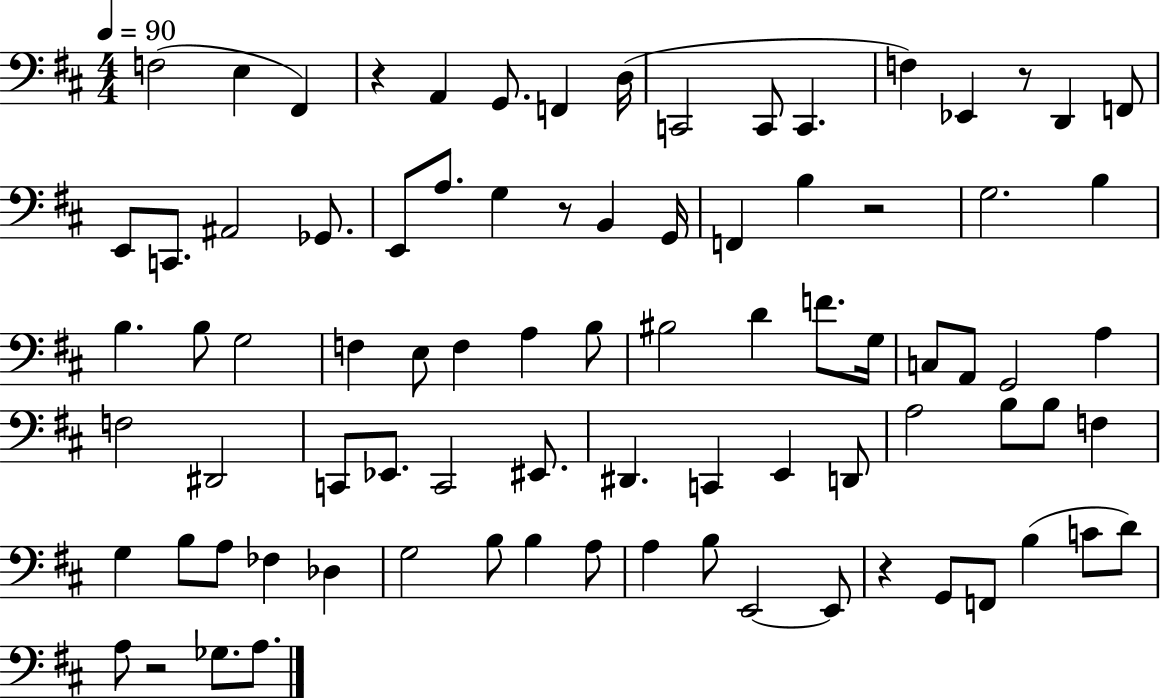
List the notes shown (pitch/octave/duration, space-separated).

F3/h E3/q F#2/q R/q A2/q G2/e. F2/q D3/s C2/h C2/e C2/q. F3/q Eb2/q R/e D2/q F2/e E2/e C2/e. A#2/h Gb2/e. E2/e A3/e. G3/q R/e B2/q G2/s F2/q B3/q R/h G3/h. B3/q B3/q. B3/e G3/h F3/q E3/e F3/q A3/q B3/e B#3/h D4/q F4/e. G3/s C3/e A2/e G2/h A3/q F3/h D#2/h C2/e Eb2/e. C2/h E#2/e. D#2/q. C2/q E2/q D2/e A3/h B3/e B3/e F3/q G3/q B3/e A3/e Fb3/q Db3/q G3/h B3/e B3/q A3/e A3/q B3/e E2/h E2/e R/q G2/e F2/e B3/q C4/e D4/e A3/e R/h Gb3/e. A3/e.